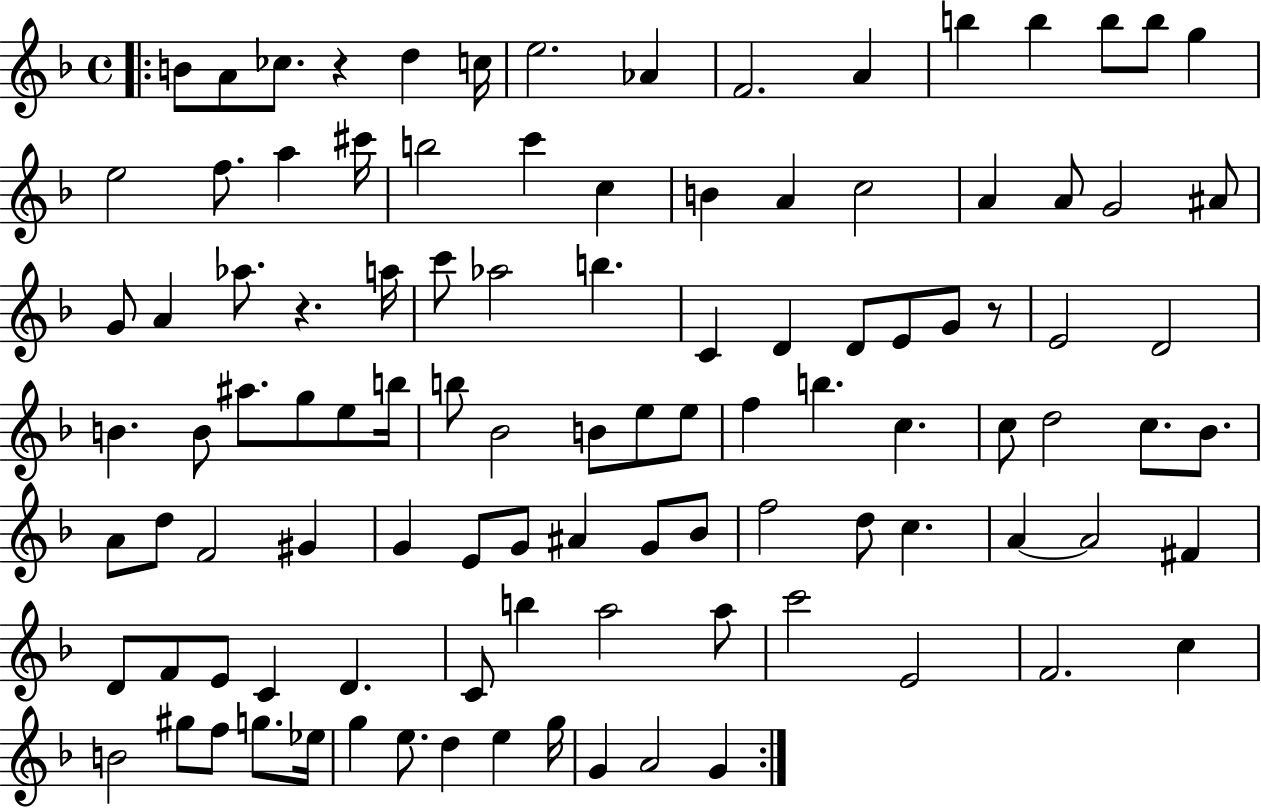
X:1
T:
M:C
L:1/8
K:F
|: =B A _c3/2 z2 d2 =c/2 | e6 _A2 | F6 A2 | =b2 =b2 =b =b g2 |
e4 f3/2 a2 ^c'/2 | =b4 c'2 c2 | =B2 A2 c4 | A2 A G4 ^A |
G A2 _a3/2 z3 =a/2 | c' _a4 =b3 | C2 D2 D E G z | E4 D4 |
=B3 =B ^a3/2 g e =b/2 | =b _B4 =B e e | f2 =b3 c3 | c d4 c3/2 B3/2 |
A d F4 ^G2 | G2 E G ^A2 G B | f4 d c3 | A2- A4 ^F2 |
D F E C2 D3 | C =b2 a4 a | c'4 E4 | F6 c2 |
=B4 ^g f =g3/2 _e/2 | g2 e3/2 d2 e2 g/2 | G2 A4 G2 :|